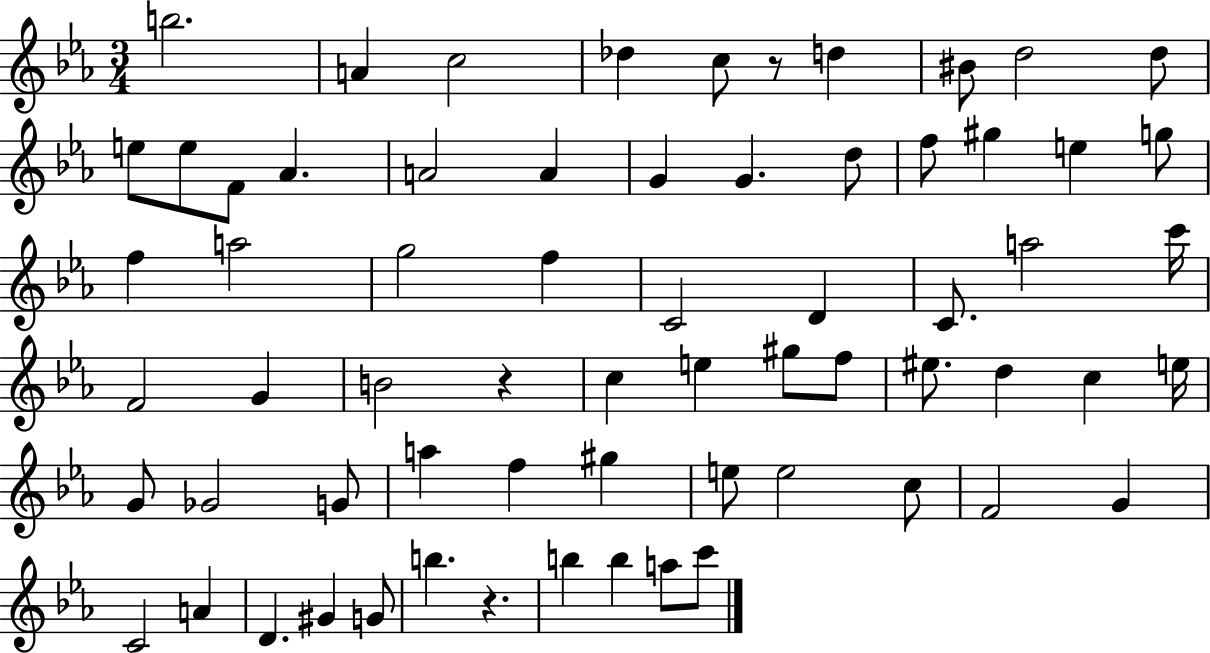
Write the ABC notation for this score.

X:1
T:
M:3/4
L:1/8
K:Eb
=b6 | =A2 c4 | _d2 c z =d2 | ^B d4 d |
=e =e F A3 | =A4 =A2 | G2 G3 d | f ^g2 =e2 =g |
f2 =a4 | g4 f2 | C4 D2 | C3/2 =a4 c'/2 |
F4 G2 | =B4 z2 | c2 =e2 ^g f | ^e3/2 d2 c2 =e/2 |
G _G4 =G | =a2 f2 ^g2 | =e =e4 c | F4 G2 |
C4 =A2 | D3 ^G2 =G | =b3 z3 | =b2 =b2 =a c' |]